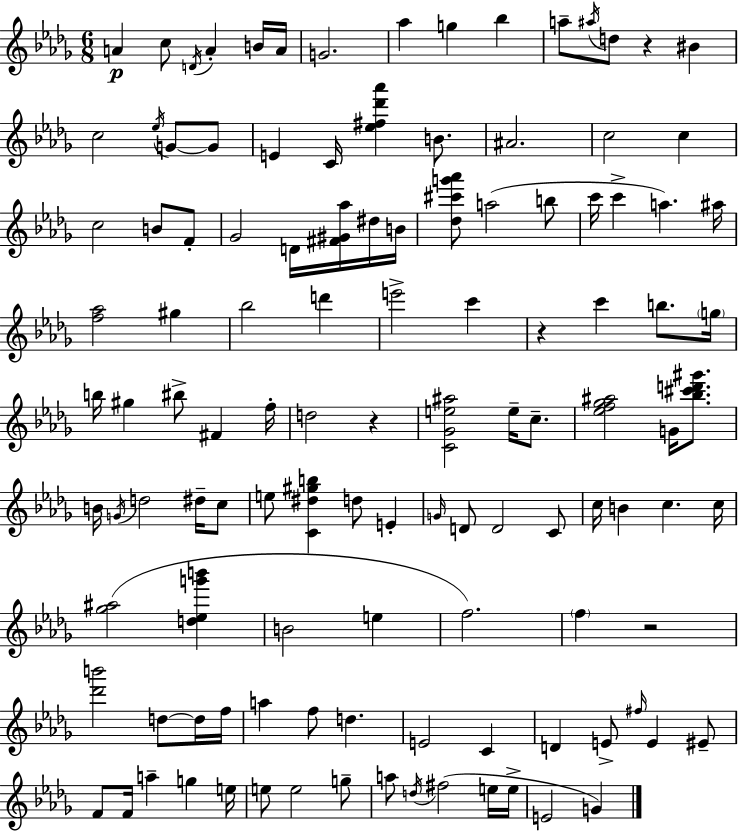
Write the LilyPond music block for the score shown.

{
  \clef treble
  \numericTimeSignature
  \time 6/8
  \key bes \minor
  a'4\p c''8 \acciaccatura { d'16 } a'4-. b'16 a'16 | g'2. | aes''4 g''4 bes''4 | a''8-- \acciaccatura { ais''16 } d''8 r4 bis'4 | \break c''2 \acciaccatura { ees''16 } g'8~ g'8 | e'4 c'16 <ees'' fis'' des''' aes'''>4 b'8. | ais'2. | c''2 c''4 | \break c''2 b'8 f'8-. | ges'2 d'16 <fis' gis' aes''>16 dis''16 b'16 | <des'' cis''' g''' aes'''>8 a''2( b''8 | c'''16 c'''4-> a''4.) ais''16 | \break <f'' aes''>2 gis''4 | bes''2 d'''4 | e'''2-> c'''4 | r4 c'''4 b''8. \parenthesize g''16 | \break b''16 gis''4 bis''8-> fis'4 f''16-. | d''2 r4 | <c' ges' e'' ais''>2 e''16-- c''8.-- | <ees'' f'' ges'' ais''>2 g'16 <bes'' cis''' d''' gis'''>8. | \break b'16 \acciaccatura { g'16 } d''2 dis''16-- c''8 | e''8 <c' dis'' gis'' b''>4 d''8 e'4-. | \grace { g'16 } d'8 d'2 c'8 | c''16 b'4 c''4. c''16 | \break <ges'' ais''>2( <d'' ees'' g''' b'''>4 | b'2 e''4 | f''2.) | \parenthesize f''4 r2 | \break <des''' b'''>2 d''8~ d''16 f''16 | a''4 f''8 d''4. | e'2 c'4 | d'4 e'8-> \grace { fis''16 } e'4 eis'8-- | \break f'8 f'16 a''4-- g''4 e''16 | e''8 e''2 g''8-- | a''8 \acciaccatura { d''16 }( fis''2 e''16 e''16-> | e'2 g'4) | \break \bar "|."
}